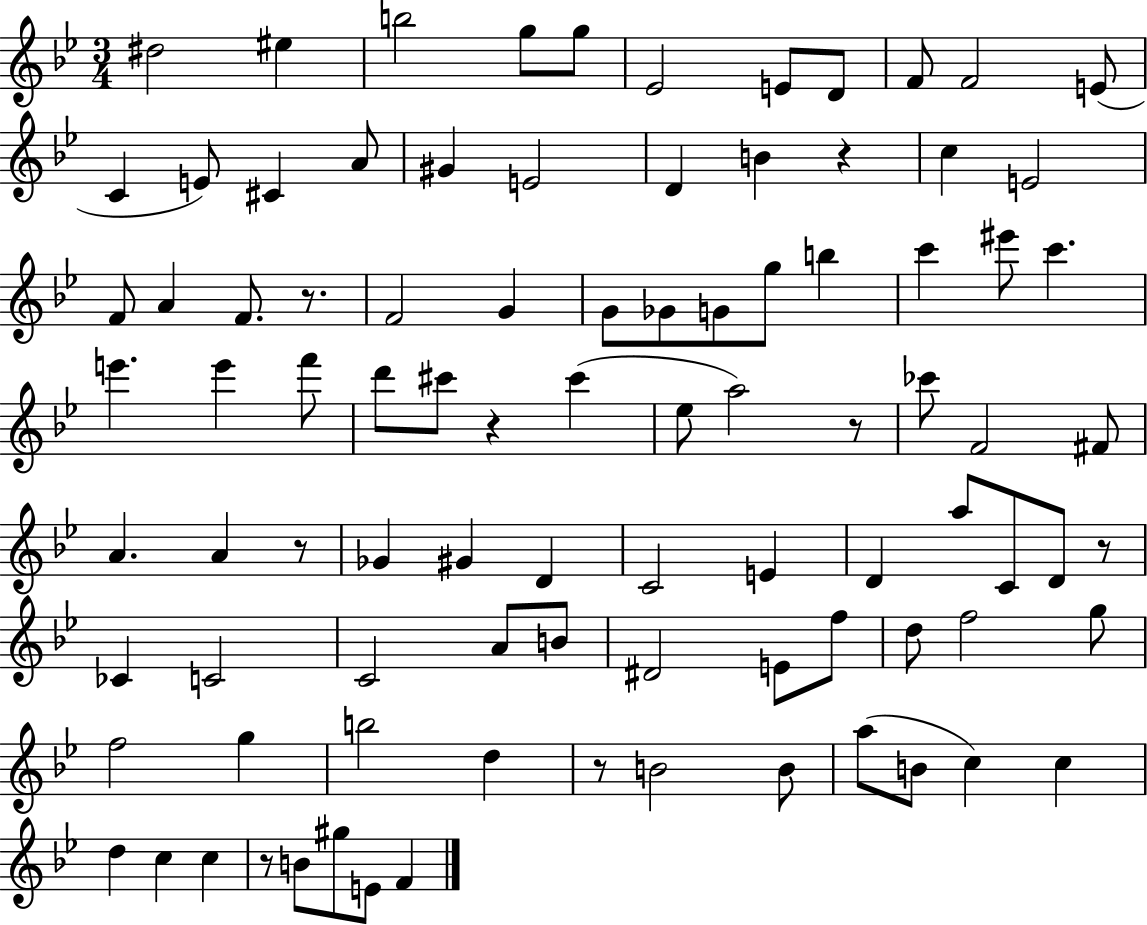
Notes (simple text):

D#5/h E#5/q B5/h G5/e G5/e Eb4/h E4/e D4/e F4/e F4/h E4/e C4/q E4/e C#4/q A4/e G#4/q E4/h D4/q B4/q R/q C5/q E4/h F4/e A4/q F4/e. R/e. F4/h G4/q G4/e Gb4/e G4/e G5/e B5/q C6/q E#6/e C6/q. E6/q. E6/q F6/e D6/e C#6/e R/q C#6/q Eb5/e A5/h R/e Cb6/e F4/h F#4/e A4/q. A4/q R/e Gb4/q G#4/q D4/q C4/h E4/q D4/q A5/e C4/e D4/e R/e Cb4/q C4/h C4/h A4/e B4/e D#4/h E4/e F5/e D5/e F5/h G5/e F5/h G5/q B5/h D5/q R/e B4/h B4/e A5/e B4/e C5/q C5/q D5/q C5/q C5/q R/e B4/e G#5/e E4/e F4/q